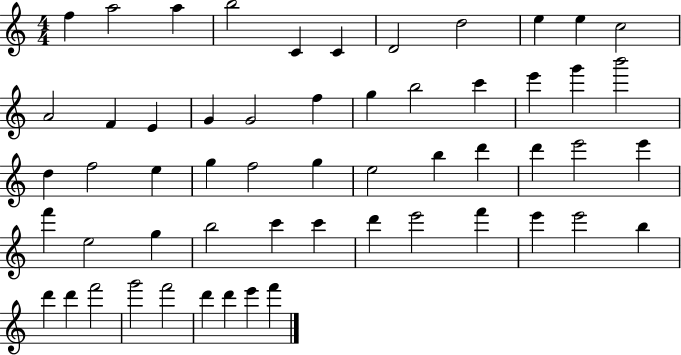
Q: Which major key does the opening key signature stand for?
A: C major